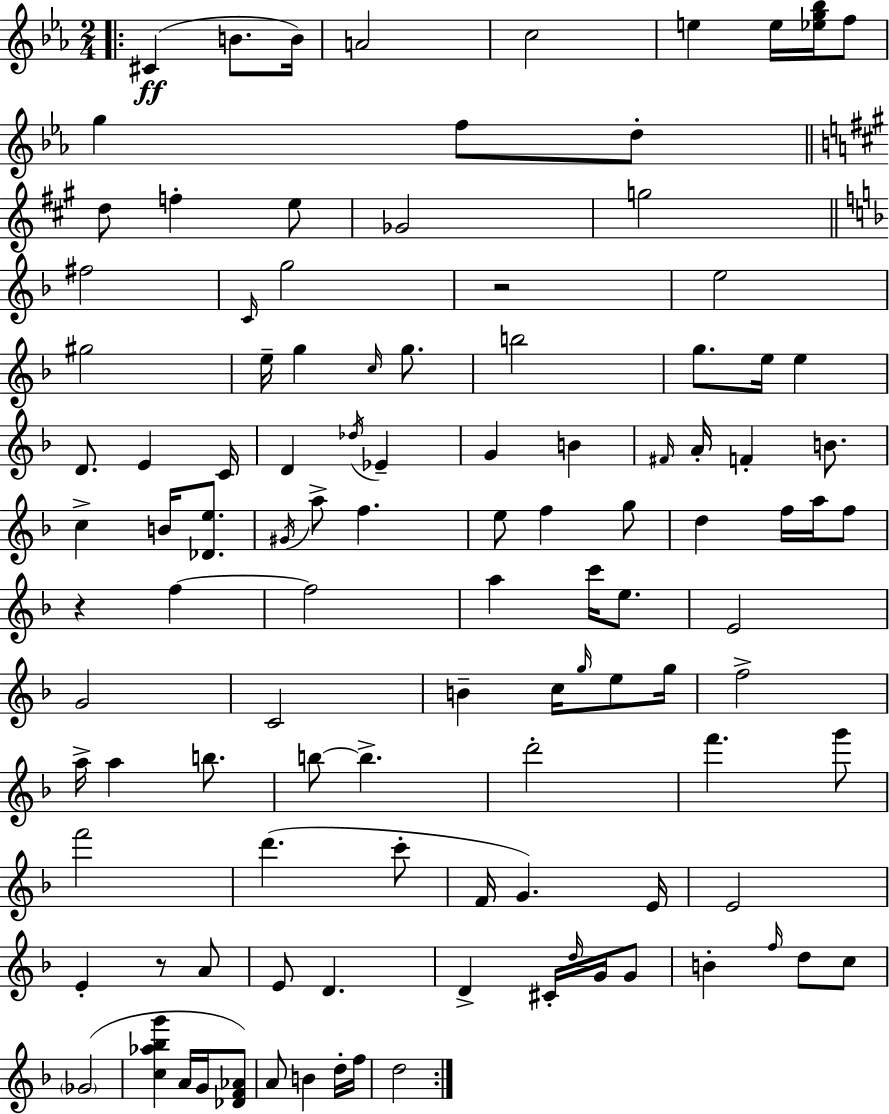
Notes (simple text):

C#4/q B4/e. B4/s A4/h C5/h E5/q E5/s [Eb5,G5,Bb5]/s F5/e G5/q F5/e D5/e D5/e F5/q E5/e Gb4/h G5/h F#5/h {C4/s} G5/h R/h E5/h G#5/h E5/s G5/q {C5/s} G5/e. B5/h G5/e. E5/s E5/q D4/e. E4/q C4/s D4/q {Db5/s} Eb4/q G4/q B4/q {F#4/s} A4/s F4/q B4/e. C5/q B4/s [Db4,E5]/e. {G#4/s} A5/e F5/q. E5/e F5/q G5/e D5/q F5/s A5/s F5/e R/q F5/q F5/h A5/q C6/s E5/e. E4/h G4/h C4/h B4/q C5/s {G5/s} E5/e G5/s F5/h A5/s A5/q B5/e. B5/e B5/q. D6/h F6/q. G6/e F6/h D6/q. C6/e F4/s G4/q. E4/s E4/h E4/q R/e A4/e E4/e D4/q. D4/q C#4/s {D5/s} G4/s G4/e B4/q {F5/s} D5/e C5/e Gb4/h [C5,Ab5,Bb5,G6]/q A4/s G4/s [Db4,F4,Ab4]/e A4/e B4/q D5/s F5/s D5/h